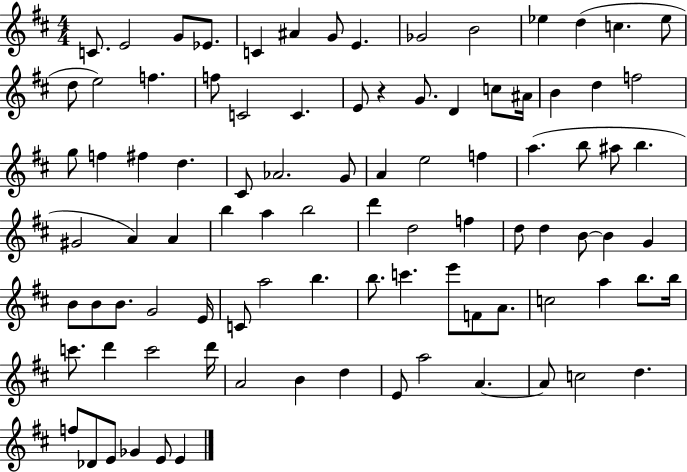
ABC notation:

X:1
T:
M:4/4
L:1/8
K:D
=C3/2 E4 G _E3/2 | =C2 ^A2 G E3 | _G4 B4 | _e2 (d2 =c3 _e |
d e4) =f3 | =f =C4 =C3 | E z2 G3/2 D2 =c ^A/2 | B2 d2 =f4 |
g =f2 ^f2 d3 | C _A6 G | A2 e4 =f2 | (a3 b ^a b3 |
^G4 A2) A2 | b2 a2 b4 | d'2 d4 =f2 | d d2 B- B2 G2 |
B B B3/2 G4 E/2 | =C a4 b3 | b3/2 =c'3 e' =F A3/2 | =c4 a2 b3/2 b/2 |
=c'3/2 d'2 =c'4 d'/2 | A4 B2 d2 | E a4 A3- | A =c4 d3 |
=f _D E _G2 E E2 |]